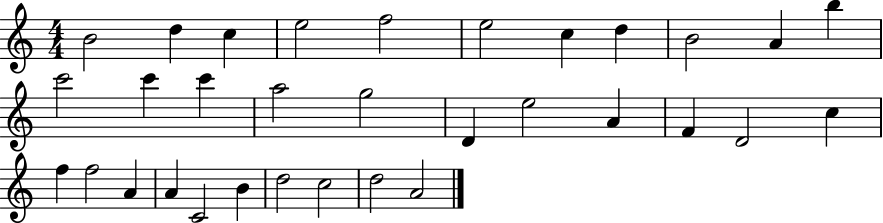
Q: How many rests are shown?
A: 0